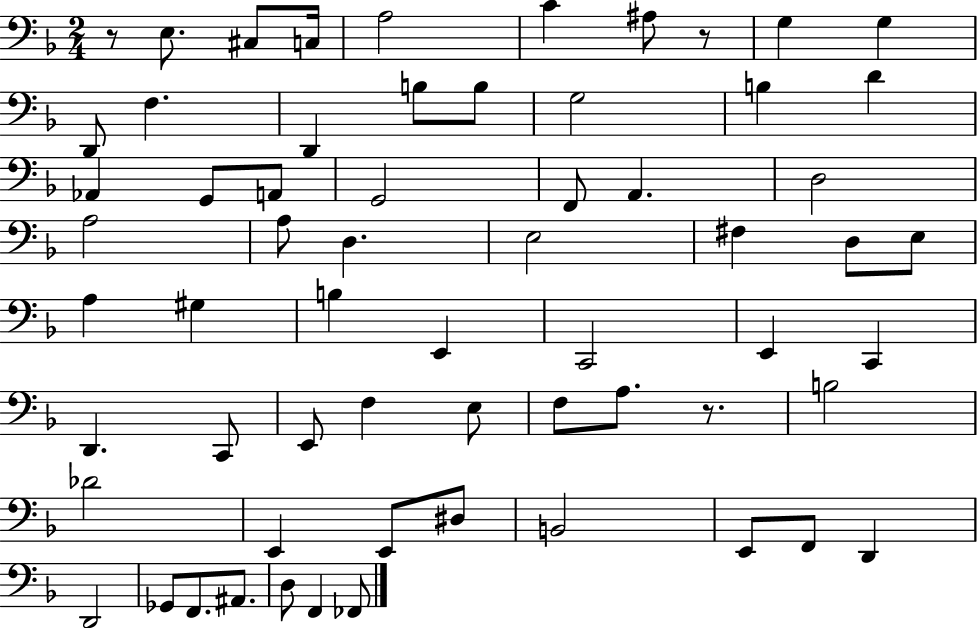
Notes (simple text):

R/e E3/e. C#3/e C3/s A3/h C4/q A#3/e R/e G3/q G3/q D2/e F3/q. D2/q B3/e B3/e G3/h B3/q D4/q Ab2/q G2/e A2/e G2/h F2/e A2/q. D3/h A3/h A3/e D3/q. E3/h F#3/q D3/e E3/e A3/q G#3/q B3/q E2/q C2/h E2/q C2/q D2/q. C2/e E2/e F3/q E3/e F3/e A3/e. R/e. B3/h Db4/h E2/q E2/e D#3/e B2/h E2/e F2/e D2/q D2/h Gb2/e F2/e. A#2/e. D3/e F2/q Fb2/e